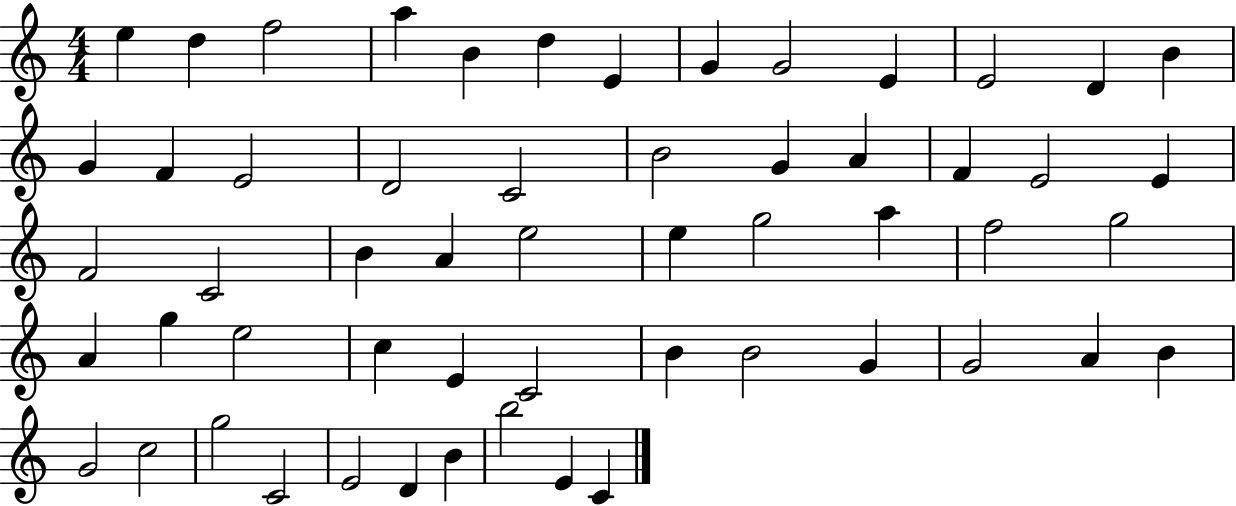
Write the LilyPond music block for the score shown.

{
  \clef treble
  \numericTimeSignature
  \time 4/4
  \key c \major
  e''4 d''4 f''2 | a''4 b'4 d''4 e'4 | g'4 g'2 e'4 | e'2 d'4 b'4 | \break g'4 f'4 e'2 | d'2 c'2 | b'2 g'4 a'4 | f'4 e'2 e'4 | \break f'2 c'2 | b'4 a'4 e''2 | e''4 g''2 a''4 | f''2 g''2 | \break a'4 g''4 e''2 | c''4 e'4 c'2 | b'4 b'2 g'4 | g'2 a'4 b'4 | \break g'2 c''2 | g''2 c'2 | e'2 d'4 b'4 | b''2 e'4 c'4 | \break \bar "|."
}